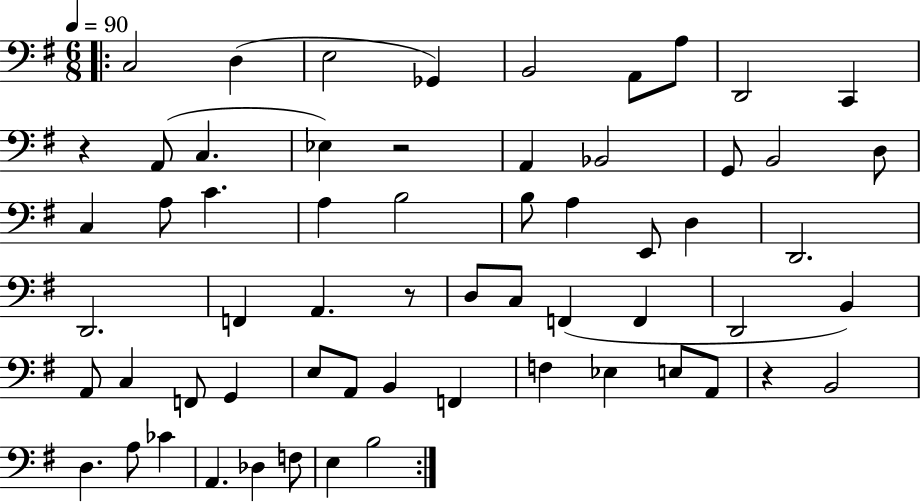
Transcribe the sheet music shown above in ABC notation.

X:1
T:
M:6/8
L:1/8
Q:1/4=90
K:G clef=bass
|: C,4 (D,2 | E,4 _G,,2) | B,,4 A,, A, | D,,4 C,,2 |
z2 (A,, C,3 | _E,2) z4 | A,,2 _B,,4 | G,, B,,4 D, |
C,2 A, C3 | A,2 B,4 | B, A,2 E,, D,2 | D,,6 |
D,,6 | =F,,2 A,,3 z | D, C, (=F,,2 =F,,2 | D,,4 B,,2) |
A,, C,2 =F,, G,,2 | E, A,, B,,2 =F,,2 | =F,2 _E,2 =E, A,, | z2 B,,4 |
D,3 A, _C2 | A,,3 _D,2 =F, | E,2 B,4 :|